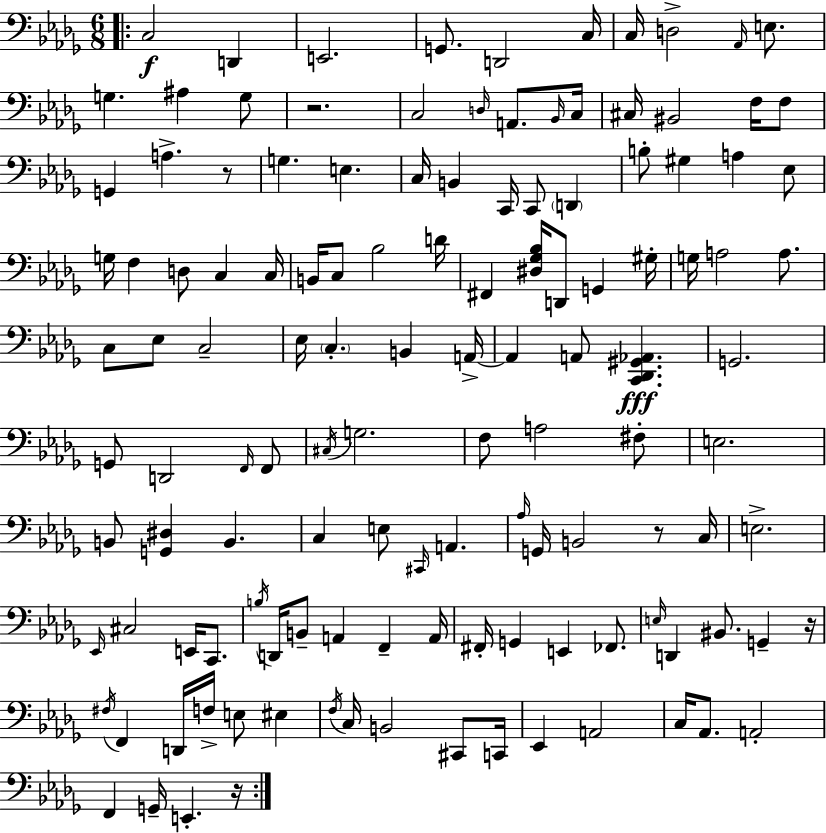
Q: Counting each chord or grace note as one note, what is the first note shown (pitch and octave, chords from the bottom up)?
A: C3